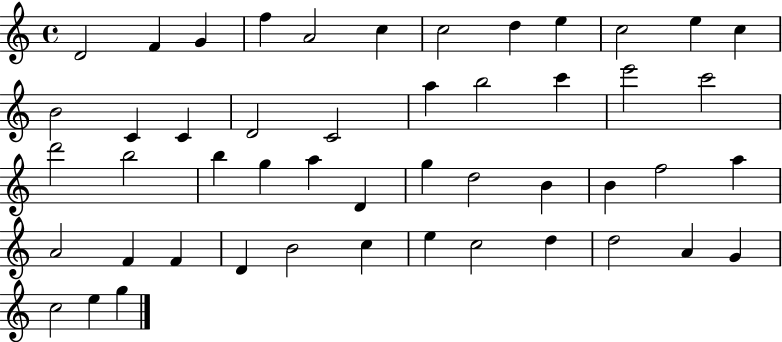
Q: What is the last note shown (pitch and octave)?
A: G5